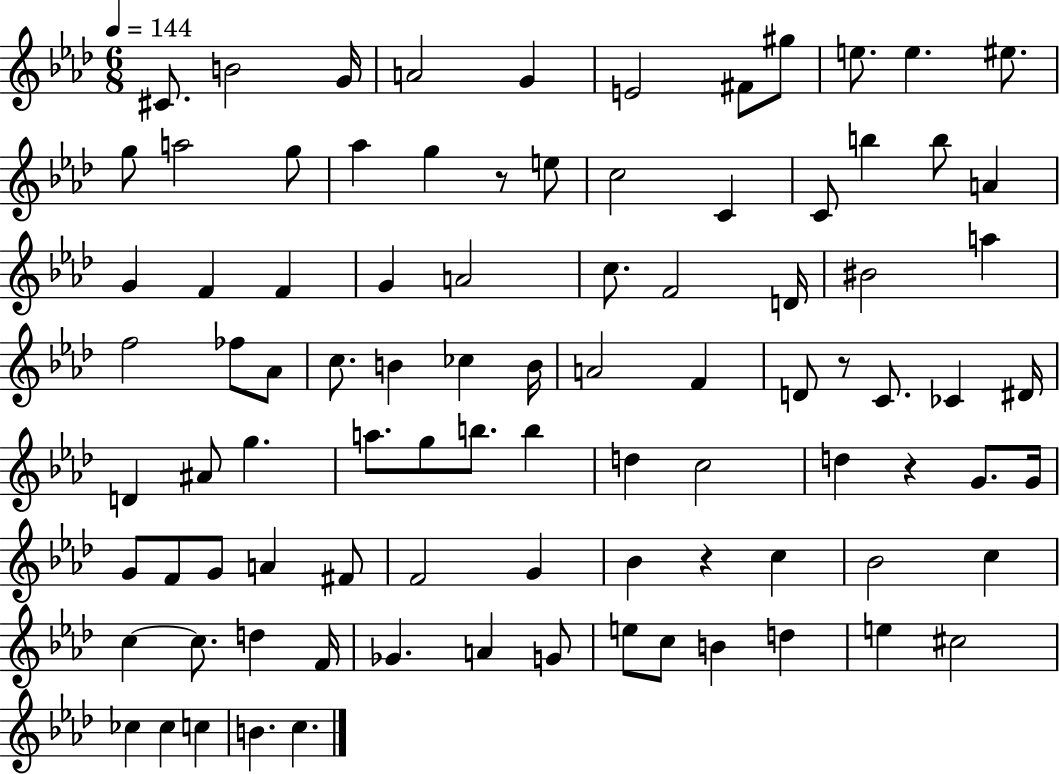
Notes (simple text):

C#4/e. B4/h G4/s A4/h G4/q E4/h F#4/e G#5/e E5/e. E5/q. E#5/e. G5/e A5/h G5/e Ab5/q G5/q R/e E5/e C5/h C4/q C4/e B5/q B5/e A4/q G4/q F4/q F4/q G4/q A4/h C5/e. F4/h D4/s B#4/h A5/q F5/h Fb5/e Ab4/e C5/e. B4/q Cb5/q B4/s A4/h F4/q D4/e R/e C4/e. Cb4/q D#4/s D4/q A#4/e G5/q. A5/e. G5/e B5/e. B5/q D5/q C5/h D5/q R/q G4/e. G4/s G4/e F4/e G4/e A4/q F#4/e F4/h G4/q Bb4/q R/q C5/q Bb4/h C5/q C5/q C5/e. D5/q F4/s Gb4/q. A4/q G4/e E5/e C5/e B4/q D5/q E5/q C#5/h Cb5/q Cb5/q C5/q B4/q. C5/q.